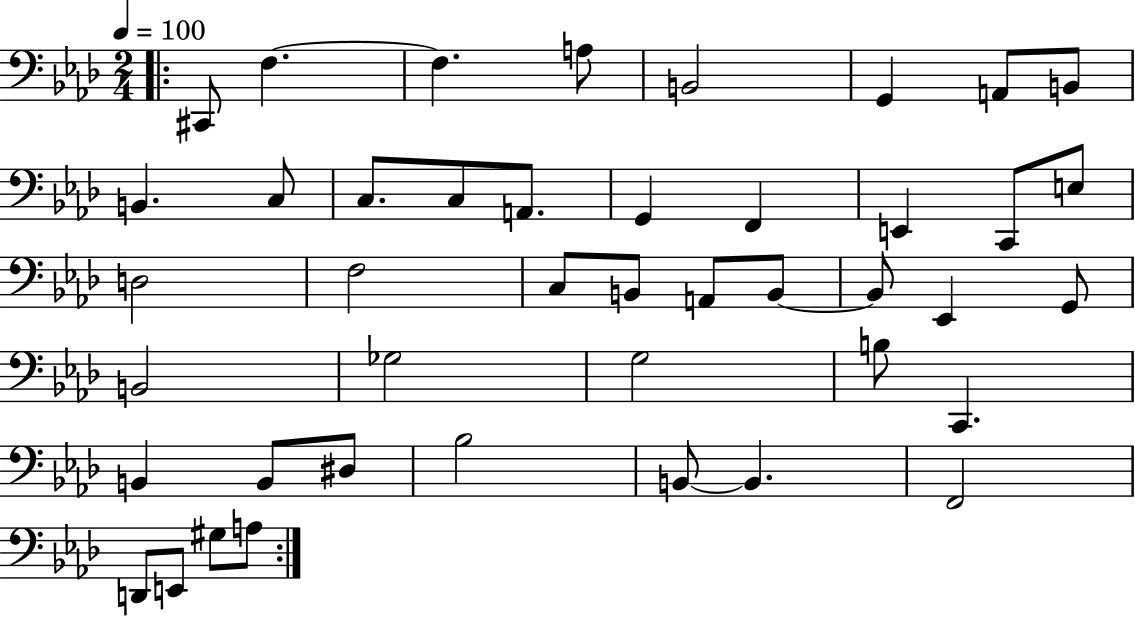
C#2/e F3/q. F3/q. A3/e B2/h G2/q A2/e B2/e B2/q. C3/e C3/e. C3/e A2/e. G2/q F2/q E2/q C2/e E3/e D3/h F3/h C3/e B2/e A2/e B2/e B2/e Eb2/q G2/e B2/h Gb3/h G3/h B3/e C2/q. B2/q B2/e D#3/e Bb3/h B2/e B2/q. F2/h D2/e E2/e G#3/e A3/e